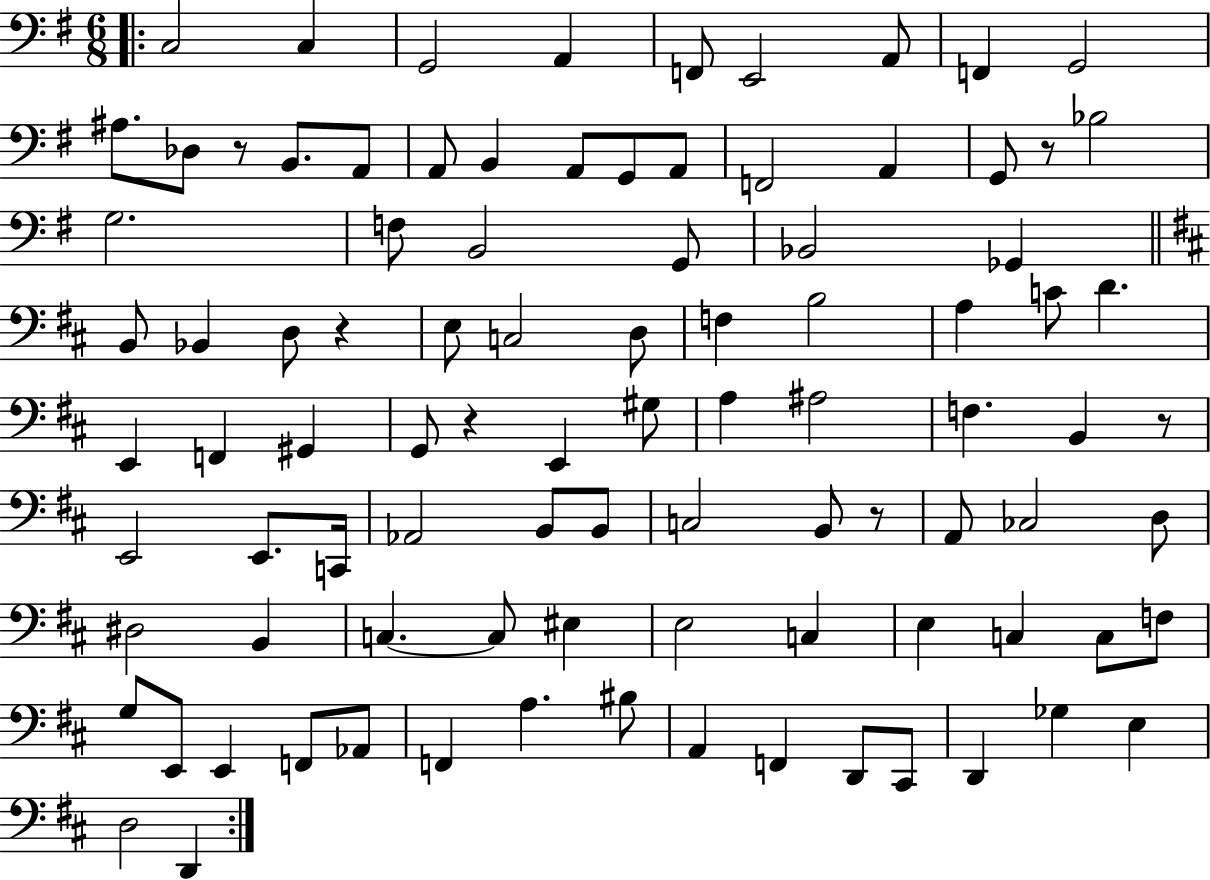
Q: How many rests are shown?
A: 6